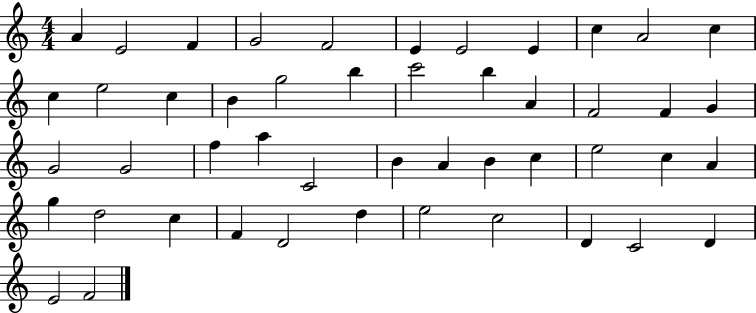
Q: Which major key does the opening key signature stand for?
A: C major